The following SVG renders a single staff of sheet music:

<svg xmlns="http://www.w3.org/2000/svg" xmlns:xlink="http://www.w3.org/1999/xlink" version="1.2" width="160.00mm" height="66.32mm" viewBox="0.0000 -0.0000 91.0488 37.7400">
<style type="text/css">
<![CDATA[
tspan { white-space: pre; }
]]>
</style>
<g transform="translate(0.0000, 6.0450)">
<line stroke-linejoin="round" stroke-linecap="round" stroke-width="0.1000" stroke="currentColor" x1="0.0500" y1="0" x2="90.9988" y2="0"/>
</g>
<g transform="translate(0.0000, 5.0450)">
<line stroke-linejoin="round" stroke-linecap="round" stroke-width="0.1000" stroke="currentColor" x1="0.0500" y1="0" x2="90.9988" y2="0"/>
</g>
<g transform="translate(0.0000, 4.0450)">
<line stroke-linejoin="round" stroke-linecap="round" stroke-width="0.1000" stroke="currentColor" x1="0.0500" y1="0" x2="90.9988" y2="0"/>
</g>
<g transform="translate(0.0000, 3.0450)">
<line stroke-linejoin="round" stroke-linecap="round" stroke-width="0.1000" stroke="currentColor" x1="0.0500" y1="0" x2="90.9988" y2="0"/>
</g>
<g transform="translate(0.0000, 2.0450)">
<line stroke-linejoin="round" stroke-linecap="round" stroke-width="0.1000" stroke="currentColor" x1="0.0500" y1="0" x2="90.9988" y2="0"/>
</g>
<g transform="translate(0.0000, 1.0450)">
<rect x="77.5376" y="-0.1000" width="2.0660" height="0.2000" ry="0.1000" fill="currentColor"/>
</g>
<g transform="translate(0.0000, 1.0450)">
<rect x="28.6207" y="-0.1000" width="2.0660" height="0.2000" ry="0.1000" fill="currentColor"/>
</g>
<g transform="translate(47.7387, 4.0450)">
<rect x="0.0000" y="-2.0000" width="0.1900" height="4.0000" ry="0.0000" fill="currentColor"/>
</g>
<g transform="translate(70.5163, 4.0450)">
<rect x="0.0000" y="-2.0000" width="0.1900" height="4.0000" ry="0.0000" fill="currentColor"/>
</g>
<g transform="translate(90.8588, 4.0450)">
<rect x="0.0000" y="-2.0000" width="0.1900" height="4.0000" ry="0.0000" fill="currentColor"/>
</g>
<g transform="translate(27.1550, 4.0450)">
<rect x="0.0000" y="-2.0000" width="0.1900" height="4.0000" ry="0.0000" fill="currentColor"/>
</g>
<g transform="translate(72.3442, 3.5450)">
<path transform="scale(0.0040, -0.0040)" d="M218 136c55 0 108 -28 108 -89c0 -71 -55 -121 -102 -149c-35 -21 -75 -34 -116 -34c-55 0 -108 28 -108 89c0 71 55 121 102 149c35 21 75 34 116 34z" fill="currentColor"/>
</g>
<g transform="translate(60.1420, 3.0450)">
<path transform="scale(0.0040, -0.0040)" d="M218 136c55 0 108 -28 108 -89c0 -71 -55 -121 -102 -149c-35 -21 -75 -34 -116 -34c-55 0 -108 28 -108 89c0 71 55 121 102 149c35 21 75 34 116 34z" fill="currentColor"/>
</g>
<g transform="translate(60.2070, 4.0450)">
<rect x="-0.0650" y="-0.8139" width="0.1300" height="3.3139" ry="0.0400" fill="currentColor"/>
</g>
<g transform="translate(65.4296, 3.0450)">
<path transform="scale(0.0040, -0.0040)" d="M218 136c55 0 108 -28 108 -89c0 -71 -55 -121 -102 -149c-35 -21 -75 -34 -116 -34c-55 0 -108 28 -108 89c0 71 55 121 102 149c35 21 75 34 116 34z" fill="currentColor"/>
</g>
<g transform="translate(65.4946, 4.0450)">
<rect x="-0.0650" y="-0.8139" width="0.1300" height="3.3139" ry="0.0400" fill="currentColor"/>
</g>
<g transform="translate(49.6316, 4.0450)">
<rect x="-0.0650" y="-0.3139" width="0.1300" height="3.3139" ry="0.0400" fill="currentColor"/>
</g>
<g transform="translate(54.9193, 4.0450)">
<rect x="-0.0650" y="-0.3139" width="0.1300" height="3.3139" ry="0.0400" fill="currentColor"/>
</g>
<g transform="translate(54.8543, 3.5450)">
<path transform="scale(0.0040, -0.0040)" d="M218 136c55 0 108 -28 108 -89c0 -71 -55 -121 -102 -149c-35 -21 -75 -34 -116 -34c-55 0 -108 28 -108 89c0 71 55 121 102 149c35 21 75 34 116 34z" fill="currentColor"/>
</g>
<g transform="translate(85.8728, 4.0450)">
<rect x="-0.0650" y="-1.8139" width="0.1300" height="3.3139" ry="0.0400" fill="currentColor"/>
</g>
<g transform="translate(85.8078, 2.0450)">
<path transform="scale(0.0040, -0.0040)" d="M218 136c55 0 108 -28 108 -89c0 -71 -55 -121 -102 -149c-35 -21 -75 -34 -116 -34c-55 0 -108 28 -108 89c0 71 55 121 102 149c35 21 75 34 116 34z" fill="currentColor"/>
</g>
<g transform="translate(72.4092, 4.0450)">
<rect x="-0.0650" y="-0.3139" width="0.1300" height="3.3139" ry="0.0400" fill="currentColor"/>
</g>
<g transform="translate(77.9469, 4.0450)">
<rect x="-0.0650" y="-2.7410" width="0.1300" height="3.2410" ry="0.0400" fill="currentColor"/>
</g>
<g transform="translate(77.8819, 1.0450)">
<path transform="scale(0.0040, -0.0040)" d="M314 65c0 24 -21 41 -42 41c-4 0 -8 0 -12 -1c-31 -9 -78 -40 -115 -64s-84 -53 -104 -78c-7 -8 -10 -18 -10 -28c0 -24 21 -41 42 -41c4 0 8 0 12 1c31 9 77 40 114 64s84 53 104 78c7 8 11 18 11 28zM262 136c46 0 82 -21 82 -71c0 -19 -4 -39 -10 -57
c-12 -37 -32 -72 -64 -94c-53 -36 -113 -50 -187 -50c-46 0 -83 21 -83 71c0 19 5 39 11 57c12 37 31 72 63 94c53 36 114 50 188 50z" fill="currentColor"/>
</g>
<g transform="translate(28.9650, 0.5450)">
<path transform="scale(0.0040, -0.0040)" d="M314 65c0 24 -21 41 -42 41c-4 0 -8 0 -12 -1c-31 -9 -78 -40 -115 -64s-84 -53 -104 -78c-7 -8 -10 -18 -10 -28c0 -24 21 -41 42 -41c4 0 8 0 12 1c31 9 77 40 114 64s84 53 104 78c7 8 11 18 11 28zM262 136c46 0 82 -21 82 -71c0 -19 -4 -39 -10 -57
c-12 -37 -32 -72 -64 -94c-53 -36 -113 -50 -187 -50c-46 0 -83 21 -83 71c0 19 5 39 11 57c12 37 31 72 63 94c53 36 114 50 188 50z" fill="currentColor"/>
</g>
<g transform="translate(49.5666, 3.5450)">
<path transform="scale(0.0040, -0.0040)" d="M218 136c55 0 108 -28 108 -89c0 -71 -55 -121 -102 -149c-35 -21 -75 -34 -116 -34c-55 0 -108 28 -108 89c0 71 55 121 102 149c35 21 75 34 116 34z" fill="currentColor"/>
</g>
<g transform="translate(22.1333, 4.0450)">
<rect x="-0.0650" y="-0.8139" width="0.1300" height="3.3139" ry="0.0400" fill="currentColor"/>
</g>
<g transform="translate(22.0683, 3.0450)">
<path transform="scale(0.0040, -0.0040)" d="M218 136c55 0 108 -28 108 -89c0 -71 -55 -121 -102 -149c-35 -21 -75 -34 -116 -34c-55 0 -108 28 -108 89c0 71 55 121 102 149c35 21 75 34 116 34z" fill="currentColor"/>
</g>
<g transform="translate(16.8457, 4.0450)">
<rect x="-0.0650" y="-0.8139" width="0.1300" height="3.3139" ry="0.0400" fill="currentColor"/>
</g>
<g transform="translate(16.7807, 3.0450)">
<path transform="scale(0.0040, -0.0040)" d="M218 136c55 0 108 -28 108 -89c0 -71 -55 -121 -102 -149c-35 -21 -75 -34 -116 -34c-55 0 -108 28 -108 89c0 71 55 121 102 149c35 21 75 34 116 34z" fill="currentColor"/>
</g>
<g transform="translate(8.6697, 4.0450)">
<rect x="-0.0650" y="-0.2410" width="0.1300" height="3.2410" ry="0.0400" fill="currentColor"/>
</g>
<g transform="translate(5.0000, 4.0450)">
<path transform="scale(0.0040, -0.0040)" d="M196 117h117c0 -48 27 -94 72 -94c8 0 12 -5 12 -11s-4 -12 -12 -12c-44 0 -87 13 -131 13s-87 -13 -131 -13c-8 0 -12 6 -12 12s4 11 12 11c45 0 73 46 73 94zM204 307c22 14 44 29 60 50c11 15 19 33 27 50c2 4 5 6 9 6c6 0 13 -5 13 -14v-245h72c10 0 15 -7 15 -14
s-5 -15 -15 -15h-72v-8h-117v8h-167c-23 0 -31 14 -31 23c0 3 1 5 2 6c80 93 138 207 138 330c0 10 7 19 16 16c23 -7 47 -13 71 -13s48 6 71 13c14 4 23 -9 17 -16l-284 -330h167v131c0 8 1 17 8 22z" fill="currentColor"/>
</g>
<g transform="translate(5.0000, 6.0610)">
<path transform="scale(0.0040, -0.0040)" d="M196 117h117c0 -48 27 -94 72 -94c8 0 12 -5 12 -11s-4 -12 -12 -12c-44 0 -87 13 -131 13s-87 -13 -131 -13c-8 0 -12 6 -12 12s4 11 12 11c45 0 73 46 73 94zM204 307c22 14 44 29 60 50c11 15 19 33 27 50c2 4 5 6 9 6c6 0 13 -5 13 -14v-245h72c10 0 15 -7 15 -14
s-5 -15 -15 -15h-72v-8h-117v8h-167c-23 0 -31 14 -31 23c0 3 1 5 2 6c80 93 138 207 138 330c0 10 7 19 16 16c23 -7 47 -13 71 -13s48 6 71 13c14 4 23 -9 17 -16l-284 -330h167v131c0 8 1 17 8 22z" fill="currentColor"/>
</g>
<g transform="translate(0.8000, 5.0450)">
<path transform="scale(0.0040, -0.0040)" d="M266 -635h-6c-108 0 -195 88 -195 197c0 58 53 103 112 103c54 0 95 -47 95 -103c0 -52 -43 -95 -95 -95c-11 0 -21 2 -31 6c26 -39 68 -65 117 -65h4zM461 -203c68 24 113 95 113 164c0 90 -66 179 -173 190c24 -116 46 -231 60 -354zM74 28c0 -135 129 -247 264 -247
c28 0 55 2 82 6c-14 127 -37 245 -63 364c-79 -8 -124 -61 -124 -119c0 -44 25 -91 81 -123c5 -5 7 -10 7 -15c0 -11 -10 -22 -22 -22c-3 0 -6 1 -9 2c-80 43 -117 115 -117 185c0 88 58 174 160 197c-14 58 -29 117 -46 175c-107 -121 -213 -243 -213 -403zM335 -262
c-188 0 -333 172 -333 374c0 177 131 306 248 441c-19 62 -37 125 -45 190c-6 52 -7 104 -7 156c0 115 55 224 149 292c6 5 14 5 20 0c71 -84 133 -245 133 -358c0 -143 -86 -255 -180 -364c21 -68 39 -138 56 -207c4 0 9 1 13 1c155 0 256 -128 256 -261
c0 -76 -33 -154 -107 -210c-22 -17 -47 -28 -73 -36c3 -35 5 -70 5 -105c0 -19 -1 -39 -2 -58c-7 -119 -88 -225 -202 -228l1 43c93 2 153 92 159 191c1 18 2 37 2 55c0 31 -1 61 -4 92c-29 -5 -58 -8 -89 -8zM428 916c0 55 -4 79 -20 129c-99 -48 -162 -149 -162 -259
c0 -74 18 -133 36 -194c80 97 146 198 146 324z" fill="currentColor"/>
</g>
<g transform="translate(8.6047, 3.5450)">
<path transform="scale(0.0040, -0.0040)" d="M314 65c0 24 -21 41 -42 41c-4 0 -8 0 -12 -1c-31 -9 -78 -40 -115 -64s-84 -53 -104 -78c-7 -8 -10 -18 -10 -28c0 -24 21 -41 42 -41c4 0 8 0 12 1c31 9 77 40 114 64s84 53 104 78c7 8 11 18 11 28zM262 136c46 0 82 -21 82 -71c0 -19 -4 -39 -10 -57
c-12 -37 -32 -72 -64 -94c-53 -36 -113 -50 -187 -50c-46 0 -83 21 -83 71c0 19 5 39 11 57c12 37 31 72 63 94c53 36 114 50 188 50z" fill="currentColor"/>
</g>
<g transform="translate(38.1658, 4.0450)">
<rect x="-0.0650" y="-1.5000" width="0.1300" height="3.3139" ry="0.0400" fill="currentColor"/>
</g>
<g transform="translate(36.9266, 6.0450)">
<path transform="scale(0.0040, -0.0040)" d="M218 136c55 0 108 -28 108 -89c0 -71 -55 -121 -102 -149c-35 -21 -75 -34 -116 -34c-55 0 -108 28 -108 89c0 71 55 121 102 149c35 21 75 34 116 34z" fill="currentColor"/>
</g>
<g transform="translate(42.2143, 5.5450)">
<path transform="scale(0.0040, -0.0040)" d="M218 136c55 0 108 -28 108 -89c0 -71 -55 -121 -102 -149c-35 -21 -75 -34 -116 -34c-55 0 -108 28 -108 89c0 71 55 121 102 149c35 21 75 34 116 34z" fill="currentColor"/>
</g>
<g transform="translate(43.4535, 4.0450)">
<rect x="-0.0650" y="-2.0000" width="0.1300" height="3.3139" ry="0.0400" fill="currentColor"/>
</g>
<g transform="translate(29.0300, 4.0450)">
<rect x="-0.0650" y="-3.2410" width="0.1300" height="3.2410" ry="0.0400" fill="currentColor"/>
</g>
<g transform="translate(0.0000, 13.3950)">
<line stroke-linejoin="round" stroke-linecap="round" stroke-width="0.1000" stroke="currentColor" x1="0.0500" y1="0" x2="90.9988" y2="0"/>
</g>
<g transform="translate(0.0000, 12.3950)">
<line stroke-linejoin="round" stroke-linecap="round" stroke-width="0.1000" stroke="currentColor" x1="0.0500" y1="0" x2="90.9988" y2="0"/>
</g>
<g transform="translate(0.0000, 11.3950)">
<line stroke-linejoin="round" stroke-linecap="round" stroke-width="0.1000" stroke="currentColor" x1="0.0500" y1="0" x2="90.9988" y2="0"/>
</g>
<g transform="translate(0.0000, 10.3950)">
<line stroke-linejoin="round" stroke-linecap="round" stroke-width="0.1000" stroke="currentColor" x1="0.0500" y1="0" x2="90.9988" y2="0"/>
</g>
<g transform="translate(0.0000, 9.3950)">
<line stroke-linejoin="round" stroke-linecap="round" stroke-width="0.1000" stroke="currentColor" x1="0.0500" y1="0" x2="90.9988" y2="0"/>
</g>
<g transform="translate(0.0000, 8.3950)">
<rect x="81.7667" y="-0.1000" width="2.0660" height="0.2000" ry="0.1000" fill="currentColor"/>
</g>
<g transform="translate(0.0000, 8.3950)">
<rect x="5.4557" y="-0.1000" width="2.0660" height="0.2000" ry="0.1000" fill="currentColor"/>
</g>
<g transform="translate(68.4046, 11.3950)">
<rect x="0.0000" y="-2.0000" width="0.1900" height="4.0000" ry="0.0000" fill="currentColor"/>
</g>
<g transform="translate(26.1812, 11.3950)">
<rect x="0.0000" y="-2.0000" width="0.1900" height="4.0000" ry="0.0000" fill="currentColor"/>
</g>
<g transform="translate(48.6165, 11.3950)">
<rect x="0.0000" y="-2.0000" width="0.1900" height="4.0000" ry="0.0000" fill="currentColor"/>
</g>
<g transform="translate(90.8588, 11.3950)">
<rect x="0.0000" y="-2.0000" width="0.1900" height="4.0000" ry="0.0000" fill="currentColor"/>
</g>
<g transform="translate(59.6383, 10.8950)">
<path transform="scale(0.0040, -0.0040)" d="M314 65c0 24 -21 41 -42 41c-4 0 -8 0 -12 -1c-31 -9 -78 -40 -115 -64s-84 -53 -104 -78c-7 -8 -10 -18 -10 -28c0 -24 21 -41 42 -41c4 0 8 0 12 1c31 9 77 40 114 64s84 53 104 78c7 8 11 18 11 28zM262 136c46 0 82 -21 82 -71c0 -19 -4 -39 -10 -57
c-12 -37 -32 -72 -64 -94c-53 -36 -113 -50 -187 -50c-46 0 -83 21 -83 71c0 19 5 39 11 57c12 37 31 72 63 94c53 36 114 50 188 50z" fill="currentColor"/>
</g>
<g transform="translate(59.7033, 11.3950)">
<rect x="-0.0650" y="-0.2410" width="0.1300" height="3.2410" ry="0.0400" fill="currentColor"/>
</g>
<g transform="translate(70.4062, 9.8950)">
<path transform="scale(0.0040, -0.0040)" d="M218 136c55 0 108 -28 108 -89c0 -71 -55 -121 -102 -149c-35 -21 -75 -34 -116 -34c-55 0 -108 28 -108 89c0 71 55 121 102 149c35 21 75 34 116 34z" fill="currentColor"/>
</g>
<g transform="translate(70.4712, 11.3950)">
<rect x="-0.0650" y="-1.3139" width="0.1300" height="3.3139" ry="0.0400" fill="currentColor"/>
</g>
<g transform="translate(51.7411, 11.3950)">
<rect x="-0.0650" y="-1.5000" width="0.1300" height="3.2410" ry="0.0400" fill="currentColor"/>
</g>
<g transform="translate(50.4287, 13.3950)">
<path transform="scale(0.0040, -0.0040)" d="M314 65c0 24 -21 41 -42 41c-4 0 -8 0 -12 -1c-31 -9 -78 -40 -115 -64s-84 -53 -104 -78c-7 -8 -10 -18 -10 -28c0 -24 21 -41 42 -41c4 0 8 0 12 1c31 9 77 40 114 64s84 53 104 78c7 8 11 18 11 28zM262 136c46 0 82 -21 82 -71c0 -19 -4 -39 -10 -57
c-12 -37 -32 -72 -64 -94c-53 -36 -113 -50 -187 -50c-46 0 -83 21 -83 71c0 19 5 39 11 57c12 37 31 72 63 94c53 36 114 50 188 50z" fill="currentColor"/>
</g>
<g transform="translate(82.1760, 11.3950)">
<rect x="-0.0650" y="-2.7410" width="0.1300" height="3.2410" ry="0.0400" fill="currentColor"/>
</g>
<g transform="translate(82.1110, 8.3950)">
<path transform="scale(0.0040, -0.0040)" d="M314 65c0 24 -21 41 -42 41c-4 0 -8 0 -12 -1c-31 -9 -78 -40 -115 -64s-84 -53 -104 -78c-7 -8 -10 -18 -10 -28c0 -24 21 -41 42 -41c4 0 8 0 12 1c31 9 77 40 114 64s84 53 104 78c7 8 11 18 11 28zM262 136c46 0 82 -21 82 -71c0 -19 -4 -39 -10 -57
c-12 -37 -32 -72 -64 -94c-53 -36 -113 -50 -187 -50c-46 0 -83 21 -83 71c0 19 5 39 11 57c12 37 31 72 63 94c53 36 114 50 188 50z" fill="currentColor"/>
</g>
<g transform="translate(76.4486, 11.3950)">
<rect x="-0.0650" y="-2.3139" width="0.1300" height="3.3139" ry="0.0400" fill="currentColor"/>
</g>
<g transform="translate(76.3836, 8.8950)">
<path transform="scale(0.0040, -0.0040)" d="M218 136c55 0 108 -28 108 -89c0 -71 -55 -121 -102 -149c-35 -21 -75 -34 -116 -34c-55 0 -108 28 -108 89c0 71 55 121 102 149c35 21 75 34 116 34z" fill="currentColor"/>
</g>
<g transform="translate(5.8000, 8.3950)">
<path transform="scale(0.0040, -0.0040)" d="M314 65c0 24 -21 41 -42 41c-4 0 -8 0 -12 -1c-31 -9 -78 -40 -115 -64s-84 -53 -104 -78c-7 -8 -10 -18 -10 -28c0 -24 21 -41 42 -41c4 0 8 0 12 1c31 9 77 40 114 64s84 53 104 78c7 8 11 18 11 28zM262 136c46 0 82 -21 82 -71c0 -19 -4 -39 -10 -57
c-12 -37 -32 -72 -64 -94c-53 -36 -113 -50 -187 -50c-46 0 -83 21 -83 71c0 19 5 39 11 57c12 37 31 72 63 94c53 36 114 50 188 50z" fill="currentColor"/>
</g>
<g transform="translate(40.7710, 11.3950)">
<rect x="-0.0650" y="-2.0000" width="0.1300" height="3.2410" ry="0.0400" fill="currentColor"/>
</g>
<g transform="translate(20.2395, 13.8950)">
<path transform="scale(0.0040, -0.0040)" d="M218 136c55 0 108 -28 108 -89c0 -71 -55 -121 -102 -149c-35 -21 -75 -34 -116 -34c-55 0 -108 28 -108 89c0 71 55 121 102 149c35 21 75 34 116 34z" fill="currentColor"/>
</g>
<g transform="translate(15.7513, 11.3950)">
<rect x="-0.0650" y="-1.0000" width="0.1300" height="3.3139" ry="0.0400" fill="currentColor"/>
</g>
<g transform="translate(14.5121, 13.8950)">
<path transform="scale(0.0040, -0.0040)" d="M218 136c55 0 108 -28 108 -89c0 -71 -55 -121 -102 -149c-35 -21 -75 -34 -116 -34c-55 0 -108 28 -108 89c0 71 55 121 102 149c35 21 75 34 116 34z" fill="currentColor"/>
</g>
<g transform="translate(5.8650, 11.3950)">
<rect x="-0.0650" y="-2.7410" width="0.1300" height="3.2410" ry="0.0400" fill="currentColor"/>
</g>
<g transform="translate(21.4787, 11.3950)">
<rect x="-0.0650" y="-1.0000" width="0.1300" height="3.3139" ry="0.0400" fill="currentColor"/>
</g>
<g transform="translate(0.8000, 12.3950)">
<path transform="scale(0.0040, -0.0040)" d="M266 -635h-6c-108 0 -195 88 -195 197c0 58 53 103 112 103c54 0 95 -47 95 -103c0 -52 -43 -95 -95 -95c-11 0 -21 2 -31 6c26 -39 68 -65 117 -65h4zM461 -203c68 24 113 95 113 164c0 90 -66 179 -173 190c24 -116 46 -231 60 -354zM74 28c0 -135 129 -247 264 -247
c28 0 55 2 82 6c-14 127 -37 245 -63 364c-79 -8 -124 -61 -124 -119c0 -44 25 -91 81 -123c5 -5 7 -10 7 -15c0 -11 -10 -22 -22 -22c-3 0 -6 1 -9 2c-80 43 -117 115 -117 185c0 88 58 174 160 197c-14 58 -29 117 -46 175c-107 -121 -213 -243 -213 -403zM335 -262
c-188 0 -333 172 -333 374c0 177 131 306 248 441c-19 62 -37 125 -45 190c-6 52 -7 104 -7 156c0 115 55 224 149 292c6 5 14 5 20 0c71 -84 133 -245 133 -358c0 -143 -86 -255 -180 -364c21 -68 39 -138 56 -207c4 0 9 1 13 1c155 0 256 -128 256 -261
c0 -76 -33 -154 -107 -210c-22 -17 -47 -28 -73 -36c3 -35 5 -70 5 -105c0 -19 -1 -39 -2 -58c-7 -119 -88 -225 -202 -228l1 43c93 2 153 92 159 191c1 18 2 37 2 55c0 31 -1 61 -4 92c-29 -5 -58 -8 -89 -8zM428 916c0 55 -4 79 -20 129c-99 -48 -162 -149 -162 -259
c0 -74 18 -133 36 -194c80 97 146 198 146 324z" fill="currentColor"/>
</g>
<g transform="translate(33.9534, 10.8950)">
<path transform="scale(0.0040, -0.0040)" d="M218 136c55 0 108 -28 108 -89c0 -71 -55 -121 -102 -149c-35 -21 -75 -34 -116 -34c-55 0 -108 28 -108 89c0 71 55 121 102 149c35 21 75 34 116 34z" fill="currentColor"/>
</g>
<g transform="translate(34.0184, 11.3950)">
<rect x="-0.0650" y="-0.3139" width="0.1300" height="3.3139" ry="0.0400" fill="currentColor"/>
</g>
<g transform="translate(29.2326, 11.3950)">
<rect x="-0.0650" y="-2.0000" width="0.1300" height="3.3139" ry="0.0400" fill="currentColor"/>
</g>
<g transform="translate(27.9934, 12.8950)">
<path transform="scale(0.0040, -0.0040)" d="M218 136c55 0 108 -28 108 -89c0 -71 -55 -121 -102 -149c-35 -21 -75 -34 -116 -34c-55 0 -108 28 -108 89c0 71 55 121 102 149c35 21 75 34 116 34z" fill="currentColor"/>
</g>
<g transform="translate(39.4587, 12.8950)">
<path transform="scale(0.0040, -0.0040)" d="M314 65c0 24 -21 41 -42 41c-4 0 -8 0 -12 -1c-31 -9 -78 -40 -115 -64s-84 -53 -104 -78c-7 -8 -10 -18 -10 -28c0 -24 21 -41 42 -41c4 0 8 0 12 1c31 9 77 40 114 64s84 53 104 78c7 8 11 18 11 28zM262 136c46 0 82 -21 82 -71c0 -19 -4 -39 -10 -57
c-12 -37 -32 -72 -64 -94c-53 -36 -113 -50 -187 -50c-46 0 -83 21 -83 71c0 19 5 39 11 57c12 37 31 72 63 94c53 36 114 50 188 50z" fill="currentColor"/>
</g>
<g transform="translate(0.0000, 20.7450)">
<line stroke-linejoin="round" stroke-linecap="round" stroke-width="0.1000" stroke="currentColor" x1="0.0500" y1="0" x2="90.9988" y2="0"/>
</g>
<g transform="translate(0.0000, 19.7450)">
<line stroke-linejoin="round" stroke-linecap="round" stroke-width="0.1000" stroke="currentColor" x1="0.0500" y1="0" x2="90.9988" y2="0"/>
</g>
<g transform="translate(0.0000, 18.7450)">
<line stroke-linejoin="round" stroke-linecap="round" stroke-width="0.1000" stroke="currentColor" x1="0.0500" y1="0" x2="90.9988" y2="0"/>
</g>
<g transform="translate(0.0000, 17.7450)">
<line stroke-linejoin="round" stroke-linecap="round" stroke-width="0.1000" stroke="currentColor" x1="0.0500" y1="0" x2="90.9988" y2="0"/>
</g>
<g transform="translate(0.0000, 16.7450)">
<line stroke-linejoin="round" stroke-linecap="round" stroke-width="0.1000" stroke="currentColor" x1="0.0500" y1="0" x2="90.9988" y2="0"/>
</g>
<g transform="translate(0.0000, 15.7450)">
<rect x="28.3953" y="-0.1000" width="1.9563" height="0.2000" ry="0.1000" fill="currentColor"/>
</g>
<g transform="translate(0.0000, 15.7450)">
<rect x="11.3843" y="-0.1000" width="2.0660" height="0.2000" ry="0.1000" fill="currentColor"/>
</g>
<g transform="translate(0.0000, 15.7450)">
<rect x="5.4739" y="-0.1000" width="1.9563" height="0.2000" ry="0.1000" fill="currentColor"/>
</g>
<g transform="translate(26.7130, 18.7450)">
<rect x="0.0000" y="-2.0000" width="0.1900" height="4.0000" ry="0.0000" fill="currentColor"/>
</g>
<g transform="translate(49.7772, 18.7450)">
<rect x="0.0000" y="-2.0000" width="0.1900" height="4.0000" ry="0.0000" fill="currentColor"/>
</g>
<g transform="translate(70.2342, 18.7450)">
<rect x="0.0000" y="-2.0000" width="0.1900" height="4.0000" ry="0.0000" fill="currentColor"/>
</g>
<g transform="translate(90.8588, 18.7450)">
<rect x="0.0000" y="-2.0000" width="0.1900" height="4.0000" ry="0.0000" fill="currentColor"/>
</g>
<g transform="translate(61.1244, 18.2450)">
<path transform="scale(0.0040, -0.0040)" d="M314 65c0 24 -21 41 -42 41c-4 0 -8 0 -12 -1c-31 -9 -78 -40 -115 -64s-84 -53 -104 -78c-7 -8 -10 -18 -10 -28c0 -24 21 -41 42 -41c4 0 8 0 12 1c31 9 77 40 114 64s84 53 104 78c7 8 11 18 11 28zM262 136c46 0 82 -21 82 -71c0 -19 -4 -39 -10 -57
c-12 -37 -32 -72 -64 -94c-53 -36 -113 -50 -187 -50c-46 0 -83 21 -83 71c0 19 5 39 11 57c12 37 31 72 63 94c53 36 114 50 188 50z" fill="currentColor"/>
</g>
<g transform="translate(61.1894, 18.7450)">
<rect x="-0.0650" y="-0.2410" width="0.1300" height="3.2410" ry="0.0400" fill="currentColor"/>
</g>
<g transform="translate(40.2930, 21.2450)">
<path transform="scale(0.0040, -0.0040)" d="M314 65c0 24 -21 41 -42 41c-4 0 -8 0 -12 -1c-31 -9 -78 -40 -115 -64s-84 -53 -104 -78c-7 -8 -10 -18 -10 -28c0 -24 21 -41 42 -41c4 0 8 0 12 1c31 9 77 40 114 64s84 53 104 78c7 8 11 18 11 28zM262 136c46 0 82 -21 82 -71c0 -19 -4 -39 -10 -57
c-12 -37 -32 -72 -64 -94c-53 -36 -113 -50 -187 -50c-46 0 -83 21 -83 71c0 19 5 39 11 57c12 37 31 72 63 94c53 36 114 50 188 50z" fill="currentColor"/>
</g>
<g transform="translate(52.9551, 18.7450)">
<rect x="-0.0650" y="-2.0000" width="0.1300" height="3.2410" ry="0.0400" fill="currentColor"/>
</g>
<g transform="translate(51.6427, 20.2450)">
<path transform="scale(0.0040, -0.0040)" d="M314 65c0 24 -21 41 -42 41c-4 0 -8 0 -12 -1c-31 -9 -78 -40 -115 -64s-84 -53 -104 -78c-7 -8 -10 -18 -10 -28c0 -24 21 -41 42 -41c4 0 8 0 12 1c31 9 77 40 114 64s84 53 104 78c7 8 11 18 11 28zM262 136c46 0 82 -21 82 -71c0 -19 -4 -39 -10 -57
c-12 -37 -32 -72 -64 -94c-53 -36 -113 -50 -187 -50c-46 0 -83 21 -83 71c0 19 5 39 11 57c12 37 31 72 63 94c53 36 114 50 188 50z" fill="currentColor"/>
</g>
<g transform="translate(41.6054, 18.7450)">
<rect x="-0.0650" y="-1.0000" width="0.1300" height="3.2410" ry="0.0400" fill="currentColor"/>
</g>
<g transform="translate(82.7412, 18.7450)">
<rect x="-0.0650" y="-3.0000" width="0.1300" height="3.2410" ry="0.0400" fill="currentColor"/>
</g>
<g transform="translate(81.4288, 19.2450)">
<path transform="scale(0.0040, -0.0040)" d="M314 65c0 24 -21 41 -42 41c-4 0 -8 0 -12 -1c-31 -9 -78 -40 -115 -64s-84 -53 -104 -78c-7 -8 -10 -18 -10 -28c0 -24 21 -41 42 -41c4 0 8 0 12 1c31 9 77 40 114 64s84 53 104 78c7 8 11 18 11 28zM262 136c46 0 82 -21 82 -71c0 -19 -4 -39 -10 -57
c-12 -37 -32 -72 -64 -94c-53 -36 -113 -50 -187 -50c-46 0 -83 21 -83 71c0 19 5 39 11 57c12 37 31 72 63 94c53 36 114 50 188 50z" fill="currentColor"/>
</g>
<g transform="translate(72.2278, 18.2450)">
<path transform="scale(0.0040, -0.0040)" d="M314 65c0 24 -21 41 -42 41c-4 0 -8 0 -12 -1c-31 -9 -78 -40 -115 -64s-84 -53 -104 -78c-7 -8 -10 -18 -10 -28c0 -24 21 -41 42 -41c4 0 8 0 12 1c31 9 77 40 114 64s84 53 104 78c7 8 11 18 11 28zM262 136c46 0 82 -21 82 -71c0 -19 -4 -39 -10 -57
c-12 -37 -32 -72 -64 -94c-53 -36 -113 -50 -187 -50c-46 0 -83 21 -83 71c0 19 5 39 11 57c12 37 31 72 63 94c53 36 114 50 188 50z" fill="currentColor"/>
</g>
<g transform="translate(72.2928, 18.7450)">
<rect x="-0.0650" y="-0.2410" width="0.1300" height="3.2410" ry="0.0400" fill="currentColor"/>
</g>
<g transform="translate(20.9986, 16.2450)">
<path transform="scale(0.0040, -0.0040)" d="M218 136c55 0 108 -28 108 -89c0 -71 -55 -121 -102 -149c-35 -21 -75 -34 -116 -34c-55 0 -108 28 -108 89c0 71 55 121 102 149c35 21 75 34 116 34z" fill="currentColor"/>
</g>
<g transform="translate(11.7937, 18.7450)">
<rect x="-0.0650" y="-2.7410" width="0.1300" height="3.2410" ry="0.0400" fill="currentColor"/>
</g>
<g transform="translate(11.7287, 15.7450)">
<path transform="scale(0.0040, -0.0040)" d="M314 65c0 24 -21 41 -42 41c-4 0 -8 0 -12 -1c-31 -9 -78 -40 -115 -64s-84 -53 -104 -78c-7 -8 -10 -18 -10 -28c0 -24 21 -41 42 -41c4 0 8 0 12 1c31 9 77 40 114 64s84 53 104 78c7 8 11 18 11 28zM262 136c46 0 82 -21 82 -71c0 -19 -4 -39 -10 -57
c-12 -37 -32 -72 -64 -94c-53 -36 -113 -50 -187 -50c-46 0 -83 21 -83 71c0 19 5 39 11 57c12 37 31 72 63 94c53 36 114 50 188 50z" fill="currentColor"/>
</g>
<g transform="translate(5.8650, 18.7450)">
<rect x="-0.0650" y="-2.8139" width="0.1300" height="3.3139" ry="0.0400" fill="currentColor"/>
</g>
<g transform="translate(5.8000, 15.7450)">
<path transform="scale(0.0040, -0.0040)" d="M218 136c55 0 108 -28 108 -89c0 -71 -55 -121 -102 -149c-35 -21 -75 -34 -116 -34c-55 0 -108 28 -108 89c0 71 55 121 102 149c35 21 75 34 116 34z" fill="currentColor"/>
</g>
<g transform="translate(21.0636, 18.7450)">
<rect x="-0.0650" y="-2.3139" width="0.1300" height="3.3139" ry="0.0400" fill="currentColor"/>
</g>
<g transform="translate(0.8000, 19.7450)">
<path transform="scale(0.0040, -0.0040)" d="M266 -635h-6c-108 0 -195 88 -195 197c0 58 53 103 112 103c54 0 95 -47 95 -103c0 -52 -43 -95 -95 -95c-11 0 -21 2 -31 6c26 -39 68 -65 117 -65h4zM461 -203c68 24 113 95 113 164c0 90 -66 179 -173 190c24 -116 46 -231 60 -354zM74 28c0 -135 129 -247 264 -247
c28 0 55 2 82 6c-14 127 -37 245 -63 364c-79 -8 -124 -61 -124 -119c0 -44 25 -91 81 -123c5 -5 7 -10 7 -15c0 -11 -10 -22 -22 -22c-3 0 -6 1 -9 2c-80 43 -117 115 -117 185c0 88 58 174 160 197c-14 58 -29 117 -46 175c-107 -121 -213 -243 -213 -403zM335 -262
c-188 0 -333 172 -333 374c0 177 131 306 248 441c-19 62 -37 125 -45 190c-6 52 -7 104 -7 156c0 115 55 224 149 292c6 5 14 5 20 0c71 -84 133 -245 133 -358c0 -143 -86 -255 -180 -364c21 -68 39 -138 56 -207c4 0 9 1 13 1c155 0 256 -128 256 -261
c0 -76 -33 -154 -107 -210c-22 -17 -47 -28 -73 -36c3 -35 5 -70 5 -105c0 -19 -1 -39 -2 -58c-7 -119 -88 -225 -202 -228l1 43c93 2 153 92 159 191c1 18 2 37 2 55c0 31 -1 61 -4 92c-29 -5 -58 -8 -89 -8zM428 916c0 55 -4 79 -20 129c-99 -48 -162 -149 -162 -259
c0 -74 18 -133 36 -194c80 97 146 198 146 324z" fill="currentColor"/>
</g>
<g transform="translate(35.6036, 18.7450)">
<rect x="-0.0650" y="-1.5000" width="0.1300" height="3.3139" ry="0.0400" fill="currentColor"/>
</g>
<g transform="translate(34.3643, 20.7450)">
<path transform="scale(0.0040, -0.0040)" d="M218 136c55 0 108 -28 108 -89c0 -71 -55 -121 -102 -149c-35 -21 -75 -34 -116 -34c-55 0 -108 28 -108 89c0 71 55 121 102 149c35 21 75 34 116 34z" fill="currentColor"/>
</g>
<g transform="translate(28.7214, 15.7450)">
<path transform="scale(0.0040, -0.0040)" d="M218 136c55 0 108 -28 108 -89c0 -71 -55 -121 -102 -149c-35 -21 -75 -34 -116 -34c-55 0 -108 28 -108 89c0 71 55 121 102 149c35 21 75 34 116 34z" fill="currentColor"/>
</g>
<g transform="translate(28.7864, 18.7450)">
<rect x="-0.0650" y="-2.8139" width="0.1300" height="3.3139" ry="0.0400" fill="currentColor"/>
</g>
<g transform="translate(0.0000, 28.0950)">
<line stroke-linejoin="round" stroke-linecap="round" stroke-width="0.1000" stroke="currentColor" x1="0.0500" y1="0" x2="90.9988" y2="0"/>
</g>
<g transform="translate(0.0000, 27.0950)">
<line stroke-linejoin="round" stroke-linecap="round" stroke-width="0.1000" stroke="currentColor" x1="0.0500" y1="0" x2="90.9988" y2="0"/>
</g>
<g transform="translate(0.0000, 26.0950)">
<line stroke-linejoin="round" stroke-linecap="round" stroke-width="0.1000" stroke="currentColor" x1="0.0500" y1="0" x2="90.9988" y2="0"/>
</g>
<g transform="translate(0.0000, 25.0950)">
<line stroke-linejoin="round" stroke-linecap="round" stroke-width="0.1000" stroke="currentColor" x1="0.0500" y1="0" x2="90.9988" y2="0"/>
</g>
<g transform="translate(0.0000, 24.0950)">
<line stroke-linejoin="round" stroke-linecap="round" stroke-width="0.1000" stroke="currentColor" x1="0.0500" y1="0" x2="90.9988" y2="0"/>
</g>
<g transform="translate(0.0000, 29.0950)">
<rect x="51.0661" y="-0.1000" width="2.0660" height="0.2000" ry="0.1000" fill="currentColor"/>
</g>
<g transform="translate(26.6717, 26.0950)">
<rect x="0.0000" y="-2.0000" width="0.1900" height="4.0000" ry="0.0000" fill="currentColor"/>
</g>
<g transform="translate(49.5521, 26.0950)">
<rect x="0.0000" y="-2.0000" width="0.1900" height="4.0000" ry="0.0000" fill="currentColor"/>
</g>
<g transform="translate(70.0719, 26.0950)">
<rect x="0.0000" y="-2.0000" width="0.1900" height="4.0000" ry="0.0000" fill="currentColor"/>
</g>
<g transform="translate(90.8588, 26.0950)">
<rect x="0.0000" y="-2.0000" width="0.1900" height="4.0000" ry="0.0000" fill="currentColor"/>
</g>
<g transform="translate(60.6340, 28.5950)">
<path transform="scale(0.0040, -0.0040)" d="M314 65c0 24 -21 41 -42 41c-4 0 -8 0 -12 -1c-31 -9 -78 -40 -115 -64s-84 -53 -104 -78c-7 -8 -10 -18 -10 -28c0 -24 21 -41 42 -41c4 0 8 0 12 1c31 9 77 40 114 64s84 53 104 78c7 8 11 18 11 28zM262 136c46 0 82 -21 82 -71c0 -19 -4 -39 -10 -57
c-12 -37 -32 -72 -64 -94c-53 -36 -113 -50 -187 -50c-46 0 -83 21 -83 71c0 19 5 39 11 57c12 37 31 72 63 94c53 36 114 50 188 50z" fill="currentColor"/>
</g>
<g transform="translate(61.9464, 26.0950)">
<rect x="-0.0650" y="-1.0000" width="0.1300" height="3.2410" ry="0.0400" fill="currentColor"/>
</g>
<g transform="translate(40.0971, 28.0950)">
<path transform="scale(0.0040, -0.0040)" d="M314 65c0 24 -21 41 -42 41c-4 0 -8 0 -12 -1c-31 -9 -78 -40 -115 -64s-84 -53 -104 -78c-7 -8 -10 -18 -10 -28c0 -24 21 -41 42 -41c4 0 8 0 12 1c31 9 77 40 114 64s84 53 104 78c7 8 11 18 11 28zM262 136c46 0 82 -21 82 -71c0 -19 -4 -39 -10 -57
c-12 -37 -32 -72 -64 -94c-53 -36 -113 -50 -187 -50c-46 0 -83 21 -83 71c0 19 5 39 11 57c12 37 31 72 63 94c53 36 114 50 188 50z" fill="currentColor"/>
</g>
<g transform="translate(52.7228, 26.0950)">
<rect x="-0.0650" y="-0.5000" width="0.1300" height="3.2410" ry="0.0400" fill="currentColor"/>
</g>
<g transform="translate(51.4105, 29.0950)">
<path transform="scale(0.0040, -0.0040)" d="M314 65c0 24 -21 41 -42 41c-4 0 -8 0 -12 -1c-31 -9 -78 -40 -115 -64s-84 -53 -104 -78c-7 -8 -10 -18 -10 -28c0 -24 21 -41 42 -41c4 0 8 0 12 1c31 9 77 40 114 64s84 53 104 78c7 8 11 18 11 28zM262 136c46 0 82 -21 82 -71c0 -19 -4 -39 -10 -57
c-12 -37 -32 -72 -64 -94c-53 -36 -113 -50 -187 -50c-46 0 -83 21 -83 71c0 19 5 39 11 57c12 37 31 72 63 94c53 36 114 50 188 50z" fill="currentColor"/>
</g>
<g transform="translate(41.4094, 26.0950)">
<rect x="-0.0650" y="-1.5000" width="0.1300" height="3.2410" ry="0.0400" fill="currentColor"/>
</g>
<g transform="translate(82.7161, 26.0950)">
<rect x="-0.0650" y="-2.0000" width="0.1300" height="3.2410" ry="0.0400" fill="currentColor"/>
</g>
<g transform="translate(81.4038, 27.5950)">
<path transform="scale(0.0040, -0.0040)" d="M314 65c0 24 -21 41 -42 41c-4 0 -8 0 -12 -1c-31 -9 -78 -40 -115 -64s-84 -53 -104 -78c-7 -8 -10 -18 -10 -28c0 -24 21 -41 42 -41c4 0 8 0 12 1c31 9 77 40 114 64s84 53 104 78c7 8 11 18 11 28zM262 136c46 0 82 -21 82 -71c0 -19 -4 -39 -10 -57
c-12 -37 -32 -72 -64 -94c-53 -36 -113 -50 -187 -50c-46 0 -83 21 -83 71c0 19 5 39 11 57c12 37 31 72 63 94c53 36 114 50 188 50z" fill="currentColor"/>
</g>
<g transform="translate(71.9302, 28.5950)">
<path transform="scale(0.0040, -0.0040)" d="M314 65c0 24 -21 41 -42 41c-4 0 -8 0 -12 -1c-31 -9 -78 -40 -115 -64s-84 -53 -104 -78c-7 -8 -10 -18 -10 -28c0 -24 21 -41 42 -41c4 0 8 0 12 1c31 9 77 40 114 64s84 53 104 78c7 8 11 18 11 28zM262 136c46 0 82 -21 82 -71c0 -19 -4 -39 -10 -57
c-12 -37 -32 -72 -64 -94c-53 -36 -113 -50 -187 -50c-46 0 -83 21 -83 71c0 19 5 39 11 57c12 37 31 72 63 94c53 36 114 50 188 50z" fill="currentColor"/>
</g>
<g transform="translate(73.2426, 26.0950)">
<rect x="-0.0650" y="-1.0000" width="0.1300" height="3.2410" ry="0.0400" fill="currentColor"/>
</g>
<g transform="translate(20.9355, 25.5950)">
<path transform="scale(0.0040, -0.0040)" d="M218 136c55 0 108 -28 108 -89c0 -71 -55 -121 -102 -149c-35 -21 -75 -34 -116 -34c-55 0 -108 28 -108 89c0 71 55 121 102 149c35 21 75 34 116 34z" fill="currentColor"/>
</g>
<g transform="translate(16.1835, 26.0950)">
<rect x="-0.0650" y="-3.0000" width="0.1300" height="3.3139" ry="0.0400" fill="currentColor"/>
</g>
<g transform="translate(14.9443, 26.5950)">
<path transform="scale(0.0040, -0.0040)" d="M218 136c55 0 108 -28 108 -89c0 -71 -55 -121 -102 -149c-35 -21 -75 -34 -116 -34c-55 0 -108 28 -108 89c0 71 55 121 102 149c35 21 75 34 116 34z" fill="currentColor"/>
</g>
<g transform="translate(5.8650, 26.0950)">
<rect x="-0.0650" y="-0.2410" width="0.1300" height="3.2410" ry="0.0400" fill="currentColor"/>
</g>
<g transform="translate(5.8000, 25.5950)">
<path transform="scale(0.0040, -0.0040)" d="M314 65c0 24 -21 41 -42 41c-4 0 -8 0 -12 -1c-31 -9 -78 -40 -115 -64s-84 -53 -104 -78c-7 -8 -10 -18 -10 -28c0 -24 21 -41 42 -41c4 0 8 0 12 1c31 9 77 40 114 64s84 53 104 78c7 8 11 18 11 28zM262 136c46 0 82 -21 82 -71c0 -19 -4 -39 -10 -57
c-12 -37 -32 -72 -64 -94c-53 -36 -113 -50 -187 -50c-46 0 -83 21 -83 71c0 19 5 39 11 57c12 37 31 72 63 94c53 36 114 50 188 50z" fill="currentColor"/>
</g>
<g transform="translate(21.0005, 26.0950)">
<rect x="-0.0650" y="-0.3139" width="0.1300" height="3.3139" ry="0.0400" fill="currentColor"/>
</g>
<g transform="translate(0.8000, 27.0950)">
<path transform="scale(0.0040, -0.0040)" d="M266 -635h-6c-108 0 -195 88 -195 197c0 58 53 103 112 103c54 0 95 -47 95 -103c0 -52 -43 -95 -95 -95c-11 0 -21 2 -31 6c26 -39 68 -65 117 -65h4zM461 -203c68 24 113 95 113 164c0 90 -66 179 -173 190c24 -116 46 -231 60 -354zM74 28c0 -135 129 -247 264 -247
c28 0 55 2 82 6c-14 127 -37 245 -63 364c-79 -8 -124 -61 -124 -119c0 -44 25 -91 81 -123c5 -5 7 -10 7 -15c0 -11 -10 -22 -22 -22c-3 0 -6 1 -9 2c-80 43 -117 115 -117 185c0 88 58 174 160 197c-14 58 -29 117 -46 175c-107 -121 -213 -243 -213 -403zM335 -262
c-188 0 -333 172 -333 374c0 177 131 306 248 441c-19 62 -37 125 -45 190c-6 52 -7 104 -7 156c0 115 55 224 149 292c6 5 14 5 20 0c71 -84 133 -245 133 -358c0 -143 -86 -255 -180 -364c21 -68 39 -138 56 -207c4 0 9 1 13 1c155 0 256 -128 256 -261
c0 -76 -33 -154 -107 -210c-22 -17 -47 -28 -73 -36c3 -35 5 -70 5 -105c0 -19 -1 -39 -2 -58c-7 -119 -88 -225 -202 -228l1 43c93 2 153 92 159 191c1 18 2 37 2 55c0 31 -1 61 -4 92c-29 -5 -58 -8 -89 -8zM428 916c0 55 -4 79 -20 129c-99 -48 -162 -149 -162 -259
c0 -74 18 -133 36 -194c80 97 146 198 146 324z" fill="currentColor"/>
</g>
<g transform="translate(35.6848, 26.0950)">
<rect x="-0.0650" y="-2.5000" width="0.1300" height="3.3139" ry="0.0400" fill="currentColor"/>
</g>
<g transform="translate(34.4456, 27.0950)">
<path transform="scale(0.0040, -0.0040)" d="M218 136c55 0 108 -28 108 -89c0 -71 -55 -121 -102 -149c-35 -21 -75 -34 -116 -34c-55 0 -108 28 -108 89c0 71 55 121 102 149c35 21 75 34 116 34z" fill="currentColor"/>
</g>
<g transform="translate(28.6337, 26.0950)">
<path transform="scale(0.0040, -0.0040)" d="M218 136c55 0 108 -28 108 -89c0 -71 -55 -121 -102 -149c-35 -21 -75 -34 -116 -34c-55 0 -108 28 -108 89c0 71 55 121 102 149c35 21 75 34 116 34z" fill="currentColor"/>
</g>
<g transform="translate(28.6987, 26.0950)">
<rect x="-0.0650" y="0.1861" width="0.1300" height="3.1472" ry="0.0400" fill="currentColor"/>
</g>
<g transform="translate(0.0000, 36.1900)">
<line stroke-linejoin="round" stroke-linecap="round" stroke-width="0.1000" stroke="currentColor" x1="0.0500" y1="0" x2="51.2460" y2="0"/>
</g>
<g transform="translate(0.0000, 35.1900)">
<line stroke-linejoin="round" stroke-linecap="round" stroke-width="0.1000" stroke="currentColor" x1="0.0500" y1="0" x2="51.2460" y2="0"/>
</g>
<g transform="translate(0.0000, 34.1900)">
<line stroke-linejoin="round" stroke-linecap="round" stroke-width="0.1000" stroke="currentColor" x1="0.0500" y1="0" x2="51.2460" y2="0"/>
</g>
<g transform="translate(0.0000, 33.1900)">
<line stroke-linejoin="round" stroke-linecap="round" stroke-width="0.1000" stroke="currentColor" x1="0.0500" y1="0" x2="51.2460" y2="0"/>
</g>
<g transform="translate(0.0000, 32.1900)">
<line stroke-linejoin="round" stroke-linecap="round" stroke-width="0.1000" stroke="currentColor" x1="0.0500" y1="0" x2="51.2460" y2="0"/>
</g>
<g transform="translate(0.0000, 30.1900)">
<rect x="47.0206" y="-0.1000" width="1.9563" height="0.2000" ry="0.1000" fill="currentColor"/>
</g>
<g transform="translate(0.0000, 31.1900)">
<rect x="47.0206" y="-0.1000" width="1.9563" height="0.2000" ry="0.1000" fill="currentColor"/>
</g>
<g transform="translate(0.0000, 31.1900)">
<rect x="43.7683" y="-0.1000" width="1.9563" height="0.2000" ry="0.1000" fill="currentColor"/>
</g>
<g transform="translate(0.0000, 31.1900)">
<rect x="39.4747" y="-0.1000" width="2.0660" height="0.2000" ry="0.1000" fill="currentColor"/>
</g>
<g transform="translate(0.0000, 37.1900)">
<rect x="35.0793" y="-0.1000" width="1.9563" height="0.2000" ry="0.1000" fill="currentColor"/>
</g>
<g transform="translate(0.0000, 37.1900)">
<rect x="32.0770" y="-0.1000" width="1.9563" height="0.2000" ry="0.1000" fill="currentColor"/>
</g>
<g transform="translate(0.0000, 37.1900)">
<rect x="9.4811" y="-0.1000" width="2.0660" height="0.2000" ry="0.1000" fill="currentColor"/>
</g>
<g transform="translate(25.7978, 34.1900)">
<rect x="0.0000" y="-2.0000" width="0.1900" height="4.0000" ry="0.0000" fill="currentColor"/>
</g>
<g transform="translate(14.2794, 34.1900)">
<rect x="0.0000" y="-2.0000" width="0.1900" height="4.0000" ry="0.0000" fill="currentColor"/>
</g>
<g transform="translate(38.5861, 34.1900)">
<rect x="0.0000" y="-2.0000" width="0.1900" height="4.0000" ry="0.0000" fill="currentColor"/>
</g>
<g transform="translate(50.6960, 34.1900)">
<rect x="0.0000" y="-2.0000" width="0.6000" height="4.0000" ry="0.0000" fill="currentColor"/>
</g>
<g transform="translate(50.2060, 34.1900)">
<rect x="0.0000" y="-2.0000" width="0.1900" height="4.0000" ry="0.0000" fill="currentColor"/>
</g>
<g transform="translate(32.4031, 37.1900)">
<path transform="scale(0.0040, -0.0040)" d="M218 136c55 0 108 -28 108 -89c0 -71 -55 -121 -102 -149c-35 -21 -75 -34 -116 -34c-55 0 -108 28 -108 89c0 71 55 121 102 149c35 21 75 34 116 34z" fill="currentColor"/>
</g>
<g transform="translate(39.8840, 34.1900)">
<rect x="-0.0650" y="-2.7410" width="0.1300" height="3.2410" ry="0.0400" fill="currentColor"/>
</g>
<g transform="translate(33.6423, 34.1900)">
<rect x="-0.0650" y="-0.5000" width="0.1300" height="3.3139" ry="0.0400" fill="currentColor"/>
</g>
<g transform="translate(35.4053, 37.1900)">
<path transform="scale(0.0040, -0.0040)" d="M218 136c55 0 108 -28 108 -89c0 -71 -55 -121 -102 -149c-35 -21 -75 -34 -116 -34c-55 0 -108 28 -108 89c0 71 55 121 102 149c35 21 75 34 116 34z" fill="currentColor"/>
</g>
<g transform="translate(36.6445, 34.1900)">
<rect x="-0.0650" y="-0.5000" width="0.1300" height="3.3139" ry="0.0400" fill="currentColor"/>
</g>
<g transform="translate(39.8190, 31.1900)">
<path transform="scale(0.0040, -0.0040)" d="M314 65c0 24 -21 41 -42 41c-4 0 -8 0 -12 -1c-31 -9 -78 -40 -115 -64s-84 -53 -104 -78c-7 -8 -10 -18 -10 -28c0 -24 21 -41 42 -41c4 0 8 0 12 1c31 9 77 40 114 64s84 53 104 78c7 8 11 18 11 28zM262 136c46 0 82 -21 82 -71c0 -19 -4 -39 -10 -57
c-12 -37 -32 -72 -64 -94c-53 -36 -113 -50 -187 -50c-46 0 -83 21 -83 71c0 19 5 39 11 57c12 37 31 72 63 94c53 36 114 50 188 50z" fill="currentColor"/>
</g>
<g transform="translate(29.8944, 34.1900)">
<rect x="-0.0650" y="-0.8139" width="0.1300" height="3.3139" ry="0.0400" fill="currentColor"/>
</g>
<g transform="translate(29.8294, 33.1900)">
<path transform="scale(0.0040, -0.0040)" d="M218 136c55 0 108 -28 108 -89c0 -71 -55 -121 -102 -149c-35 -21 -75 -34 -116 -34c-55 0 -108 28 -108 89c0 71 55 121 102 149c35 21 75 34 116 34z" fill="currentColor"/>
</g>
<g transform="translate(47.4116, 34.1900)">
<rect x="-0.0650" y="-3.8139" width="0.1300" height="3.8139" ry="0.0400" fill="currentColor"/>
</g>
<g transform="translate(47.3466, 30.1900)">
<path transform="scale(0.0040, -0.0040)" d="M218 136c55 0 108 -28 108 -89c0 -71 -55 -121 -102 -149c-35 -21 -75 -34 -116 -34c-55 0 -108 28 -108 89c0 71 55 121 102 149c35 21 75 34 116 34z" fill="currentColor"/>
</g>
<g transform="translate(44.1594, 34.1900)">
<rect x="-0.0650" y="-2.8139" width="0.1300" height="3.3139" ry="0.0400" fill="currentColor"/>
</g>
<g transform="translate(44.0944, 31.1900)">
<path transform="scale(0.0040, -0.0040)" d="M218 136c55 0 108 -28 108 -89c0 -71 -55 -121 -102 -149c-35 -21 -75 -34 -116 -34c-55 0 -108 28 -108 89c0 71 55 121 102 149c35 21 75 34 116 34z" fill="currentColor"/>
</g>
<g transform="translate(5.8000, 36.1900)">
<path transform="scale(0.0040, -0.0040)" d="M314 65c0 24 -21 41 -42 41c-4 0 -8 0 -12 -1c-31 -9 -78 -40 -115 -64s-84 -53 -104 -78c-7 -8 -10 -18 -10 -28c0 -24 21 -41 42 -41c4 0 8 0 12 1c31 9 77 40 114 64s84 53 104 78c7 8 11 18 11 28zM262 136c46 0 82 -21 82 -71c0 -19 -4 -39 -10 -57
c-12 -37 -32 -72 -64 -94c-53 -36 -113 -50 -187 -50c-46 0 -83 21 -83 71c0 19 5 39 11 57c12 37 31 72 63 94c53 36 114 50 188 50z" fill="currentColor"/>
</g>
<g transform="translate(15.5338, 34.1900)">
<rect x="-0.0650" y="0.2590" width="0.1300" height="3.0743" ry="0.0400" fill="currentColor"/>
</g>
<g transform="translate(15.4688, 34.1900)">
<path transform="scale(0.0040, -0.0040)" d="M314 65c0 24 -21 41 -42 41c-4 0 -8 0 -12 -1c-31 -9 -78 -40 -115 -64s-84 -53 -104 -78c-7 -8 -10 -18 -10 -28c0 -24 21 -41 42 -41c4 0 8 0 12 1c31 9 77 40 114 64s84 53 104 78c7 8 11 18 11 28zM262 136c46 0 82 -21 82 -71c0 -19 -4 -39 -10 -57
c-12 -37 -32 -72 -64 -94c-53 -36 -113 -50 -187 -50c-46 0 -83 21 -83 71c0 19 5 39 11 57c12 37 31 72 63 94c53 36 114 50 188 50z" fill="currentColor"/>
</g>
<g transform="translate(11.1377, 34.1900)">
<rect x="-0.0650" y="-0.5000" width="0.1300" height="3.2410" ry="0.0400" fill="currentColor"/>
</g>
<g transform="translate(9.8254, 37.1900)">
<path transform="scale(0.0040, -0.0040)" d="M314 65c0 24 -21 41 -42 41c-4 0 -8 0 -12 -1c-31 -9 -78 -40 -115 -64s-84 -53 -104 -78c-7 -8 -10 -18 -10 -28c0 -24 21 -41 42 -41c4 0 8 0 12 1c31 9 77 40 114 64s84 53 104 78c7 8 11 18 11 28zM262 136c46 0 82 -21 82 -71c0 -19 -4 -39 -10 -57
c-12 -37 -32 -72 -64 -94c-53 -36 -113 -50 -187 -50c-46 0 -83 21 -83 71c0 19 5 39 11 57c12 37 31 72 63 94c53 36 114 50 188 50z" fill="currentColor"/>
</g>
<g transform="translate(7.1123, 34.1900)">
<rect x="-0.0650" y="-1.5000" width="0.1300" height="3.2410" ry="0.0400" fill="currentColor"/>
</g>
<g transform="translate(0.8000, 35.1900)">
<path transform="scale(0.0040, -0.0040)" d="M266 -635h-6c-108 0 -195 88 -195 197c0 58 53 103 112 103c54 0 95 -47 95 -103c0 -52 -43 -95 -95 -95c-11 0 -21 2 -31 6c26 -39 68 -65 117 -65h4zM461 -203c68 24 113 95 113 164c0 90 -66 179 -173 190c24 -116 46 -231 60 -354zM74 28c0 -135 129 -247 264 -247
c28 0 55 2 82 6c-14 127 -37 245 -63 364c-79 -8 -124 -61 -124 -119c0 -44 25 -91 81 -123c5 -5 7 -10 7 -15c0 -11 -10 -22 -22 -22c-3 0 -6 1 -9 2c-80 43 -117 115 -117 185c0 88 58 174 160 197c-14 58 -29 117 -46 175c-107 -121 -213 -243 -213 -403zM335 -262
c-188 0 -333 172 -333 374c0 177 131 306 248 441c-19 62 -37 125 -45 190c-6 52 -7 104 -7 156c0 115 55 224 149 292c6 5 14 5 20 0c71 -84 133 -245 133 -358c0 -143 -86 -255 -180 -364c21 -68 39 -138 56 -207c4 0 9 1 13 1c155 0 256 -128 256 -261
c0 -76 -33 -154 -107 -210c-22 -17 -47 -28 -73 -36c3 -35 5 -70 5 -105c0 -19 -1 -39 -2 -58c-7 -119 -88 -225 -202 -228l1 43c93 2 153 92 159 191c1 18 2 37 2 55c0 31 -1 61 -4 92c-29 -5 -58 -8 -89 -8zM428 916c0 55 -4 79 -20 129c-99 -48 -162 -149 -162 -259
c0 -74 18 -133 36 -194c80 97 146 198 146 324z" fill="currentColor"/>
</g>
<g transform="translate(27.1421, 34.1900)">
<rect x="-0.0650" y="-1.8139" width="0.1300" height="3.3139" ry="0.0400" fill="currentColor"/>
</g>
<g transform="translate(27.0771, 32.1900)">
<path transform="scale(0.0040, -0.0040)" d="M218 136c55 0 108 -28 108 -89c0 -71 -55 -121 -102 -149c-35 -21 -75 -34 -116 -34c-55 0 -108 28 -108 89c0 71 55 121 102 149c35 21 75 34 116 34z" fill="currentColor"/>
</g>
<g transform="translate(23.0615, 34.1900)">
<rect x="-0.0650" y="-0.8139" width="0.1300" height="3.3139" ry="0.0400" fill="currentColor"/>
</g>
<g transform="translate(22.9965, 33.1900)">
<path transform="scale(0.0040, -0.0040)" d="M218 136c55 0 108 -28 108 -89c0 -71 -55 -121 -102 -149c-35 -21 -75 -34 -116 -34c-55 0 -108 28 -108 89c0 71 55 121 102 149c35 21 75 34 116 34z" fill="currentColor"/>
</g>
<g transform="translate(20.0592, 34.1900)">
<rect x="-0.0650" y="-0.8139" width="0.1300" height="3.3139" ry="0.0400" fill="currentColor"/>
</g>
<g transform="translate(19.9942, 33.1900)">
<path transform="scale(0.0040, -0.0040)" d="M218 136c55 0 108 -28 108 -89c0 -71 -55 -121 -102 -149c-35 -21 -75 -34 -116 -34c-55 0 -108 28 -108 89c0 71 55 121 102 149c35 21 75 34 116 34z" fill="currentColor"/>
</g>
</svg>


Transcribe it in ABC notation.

X:1
T:
M:4/4
L:1/8
K:C
c4 d2 d2 | b4 E2 F2 | c2 c2 d2 d2 | c2 a4 f2 |
a4 D2 D2 | F2 c2 F4 | E4 c4 | e2 g2 a4 |
a2 a4 g2 | a2 E2 D4 | F4 c4 | c4 A4 |
c4 A2 c2 | B2 G2 E4 | C4 D4 | D4 F4 |
E4 C4 | B4 d2 d2 | f2 d2 C2 C2 | a4 a2 c'2 |]